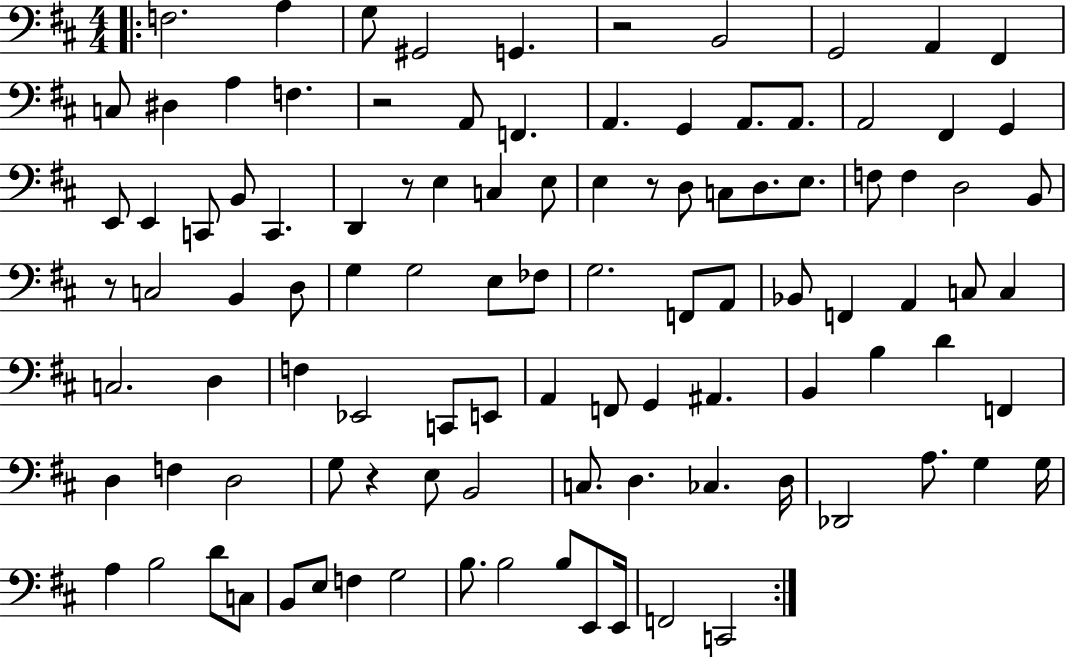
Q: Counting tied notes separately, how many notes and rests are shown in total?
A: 104